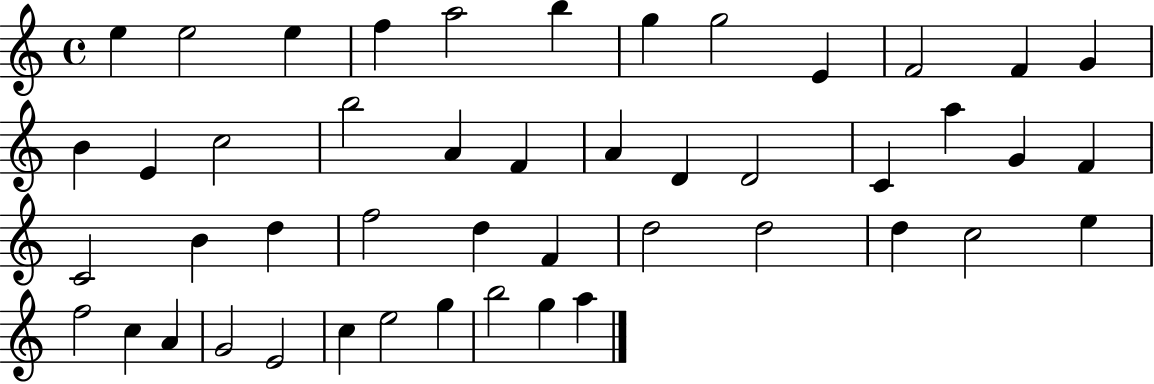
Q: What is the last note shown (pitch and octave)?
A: A5